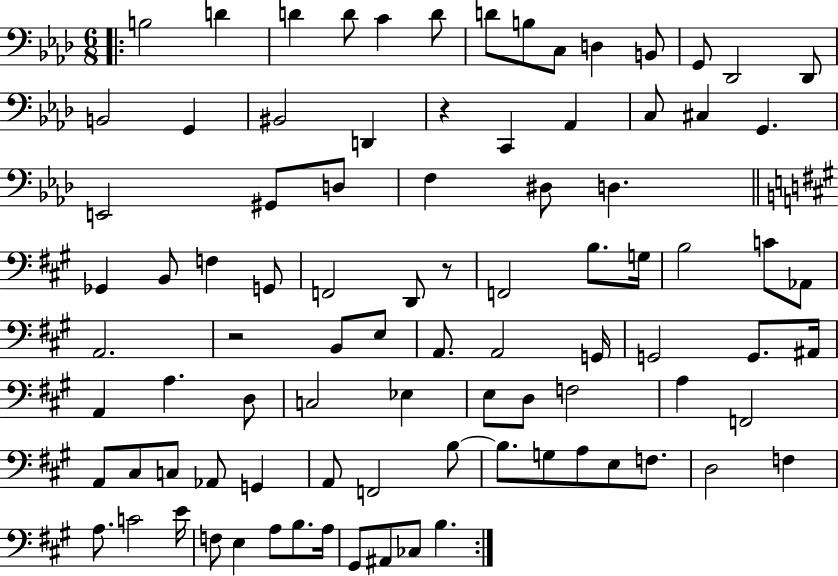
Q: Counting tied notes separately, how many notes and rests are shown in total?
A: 90